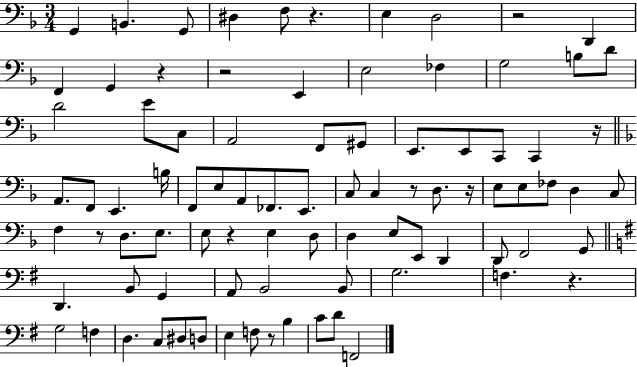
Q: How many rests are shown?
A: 11